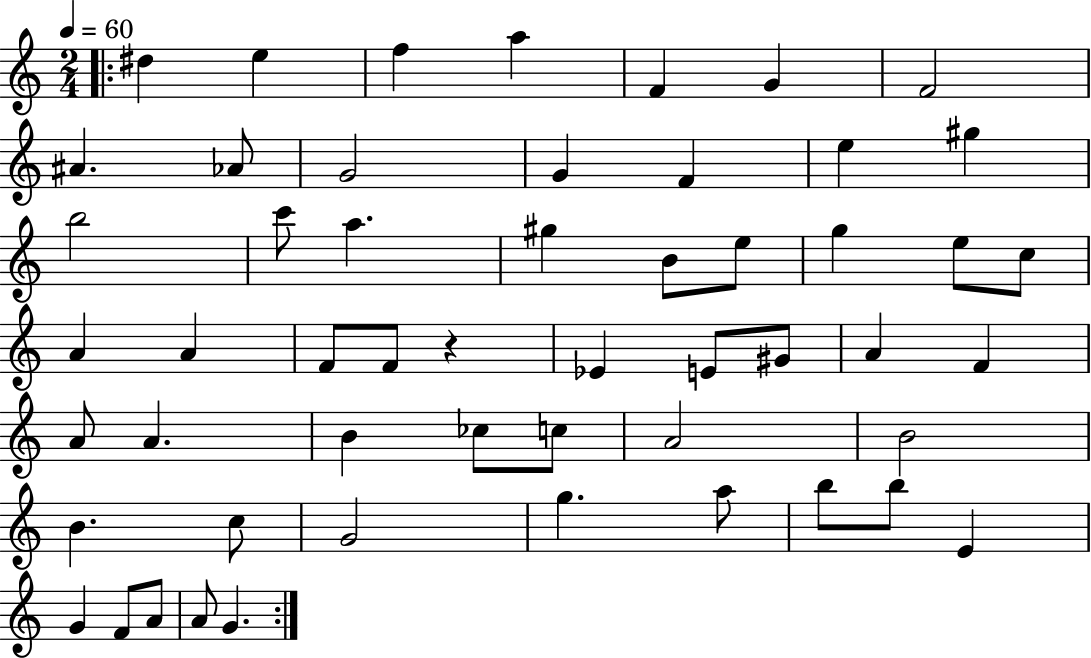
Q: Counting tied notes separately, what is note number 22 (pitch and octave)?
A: E5